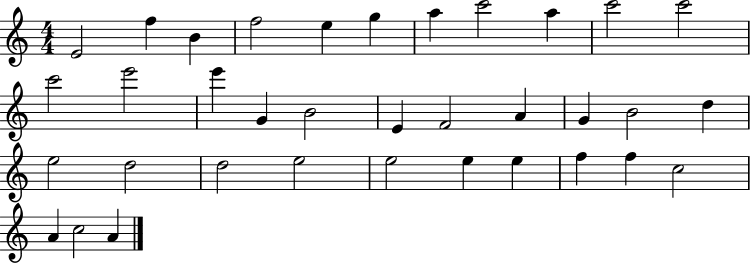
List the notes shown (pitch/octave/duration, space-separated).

E4/h F5/q B4/q F5/h E5/q G5/q A5/q C6/h A5/q C6/h C6/h C6/h E6/h E6/q G4/q B4/h E4/q F4/h A4/q G4/q B4/h D5/q E5/h D5/h D5/h E5/h E5/h E5/q E5/q F5/q F5/q C5/h A4/q C5/h A4/q